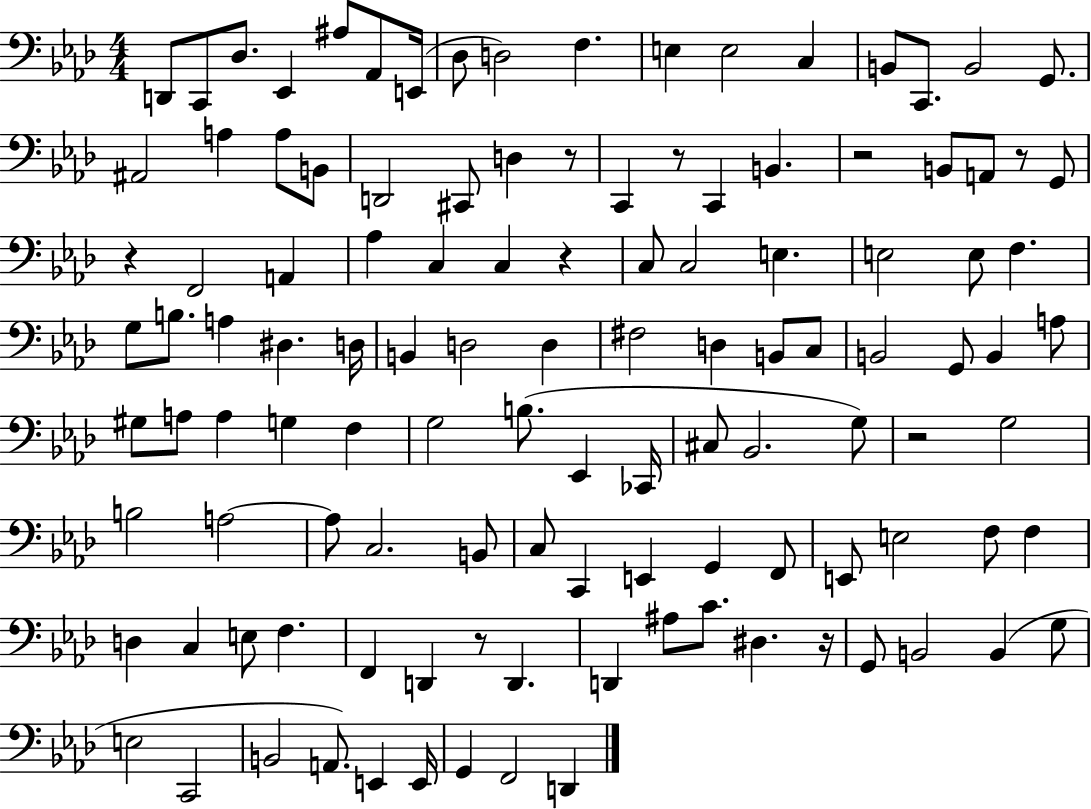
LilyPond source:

{
  \clef bass
  \numericTimeSignature
  \time 4/4
  \key aes \major
  d,8 c,8 des8. ees,4 ais8 aes,8 e,16( | des8 d2) f4. | e4 e2 c4 | b,8 c,8. b,2 g,8. | \break ais,2 a4 a8 b,8 | d,2 cis,8 d4 r8 | c,4 r8 c,4 b,4. | r2 b,8 a,8 r8 g,8 | \break r4 f,2 a,4 | aes4 c4 c4 r4 | c8 c2 e4. | e2 e8 f4. | \break g8 b8. a4 dis4. d16 | b,4 d2 d4 | fis2 d4 b,8 c8 | b,2 g,8 b,4 a8 | \break gis8 a8 a4 g4 f4 | g2 b8.( ees,4 ces,16 | cis8 bes,2. g8) | r2 g2 | \break b2 a2~ | a8 c2. b,8 | c8 c,4 e,4 g,4 f,8 | e,8 e2 f8 f4 | \break d4 c4 e8 f4. | f,4 d,4 r8 d,4. | d,4 ais8 c'8. dis4. r16 | g,8 b,2 b,4( g8 | \break e2 c,2 | b,2 a,8.) e,4 e,16 | g,4 f,2 d,4 | \bar "|."
}